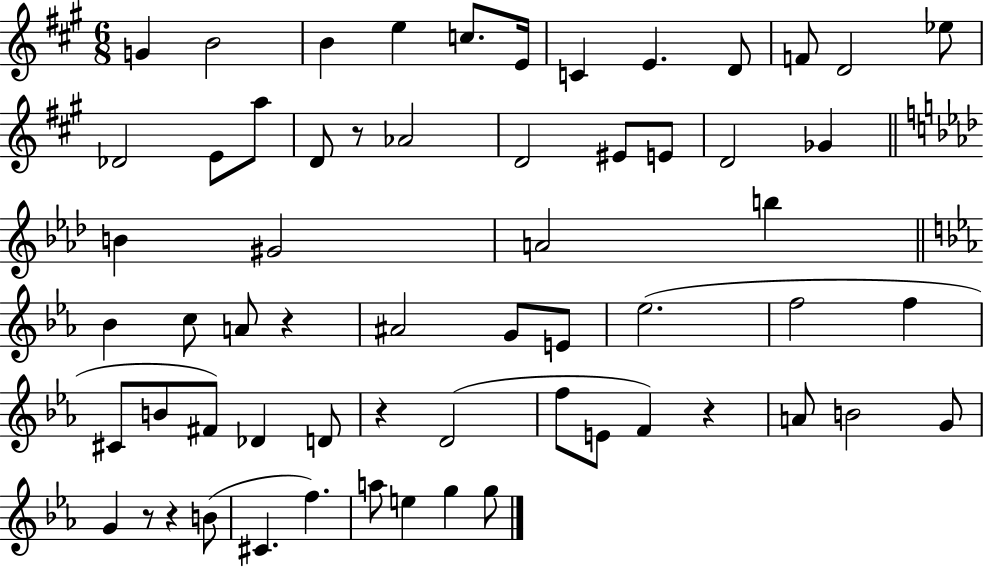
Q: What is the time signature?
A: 6/8